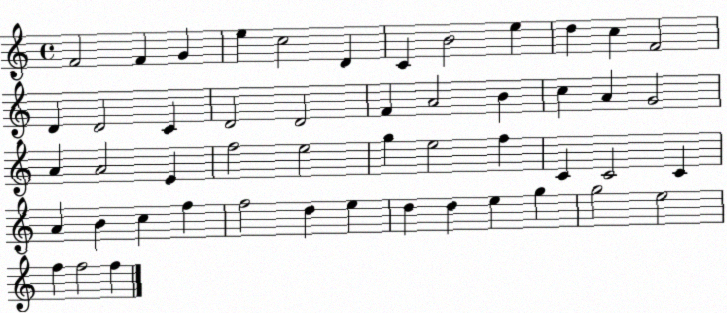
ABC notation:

X:1
T:
M:C
L:1/8
K:C
F4 F2 G2 | e2 c4 D2 | C2 B4 e2 | d2 c2 F4 |
D2 D4 C2 | D4 D4 | F2 A4 B2 | c2 A2 G4 |
A2 A4 E2 | f4 e4 | g2 e4 f2 | C2 C4 C2 |
A2 B2 c2 f2 | f4 d2 e2 | d2 d2 e2 g2 | g4 e4 |
f2 f4 f2 |]